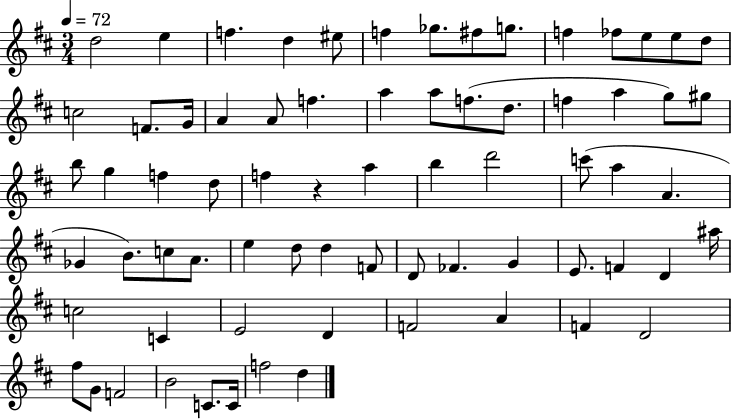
D5/h E5/q F5/q. D5/q E#5/e F5/q Gb5/e. F#5/e G5/e. F5/q Fb5/e E5/e E5/e D5/e C5/h F4/e. G4/s A4/q A4/e F5/q. A5/q A5/e F5/e. D5/e. F5/q A5/q G5/e G#5/e B5/e G5/q F5/q D5/e F5/q R/q A5/q B5/q D6/h C6/e A5/q A4/q. Gb4/q B4/e. C5/e A4/e. E5/q D5/e D5/q F4/e D4/e Fb4/q. G4/q E4/e. F4/q D4/q A#5/s C5/h C4/q E4/h D4/q F4/h A4/q F4/q D4/h F#5/e G4/e F4/h B4/h C4/e. C4/s F5/h D5/q